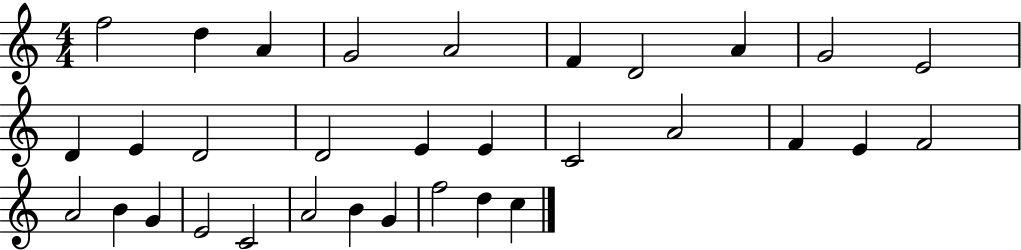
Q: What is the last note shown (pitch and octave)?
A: C5